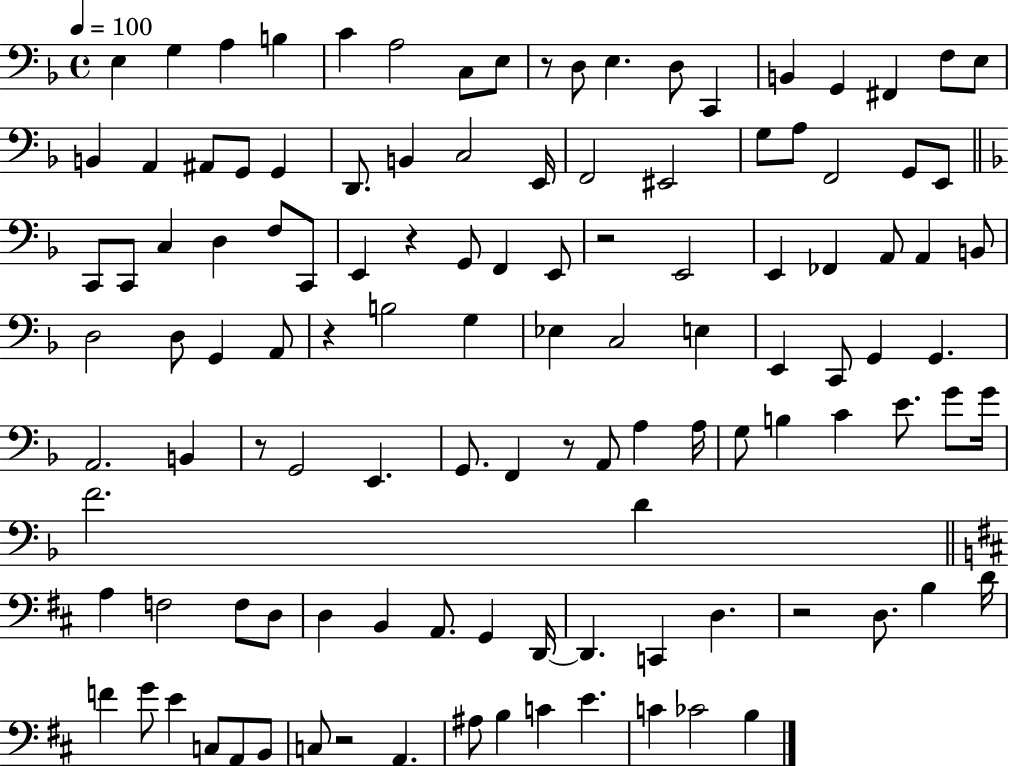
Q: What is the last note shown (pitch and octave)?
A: B3